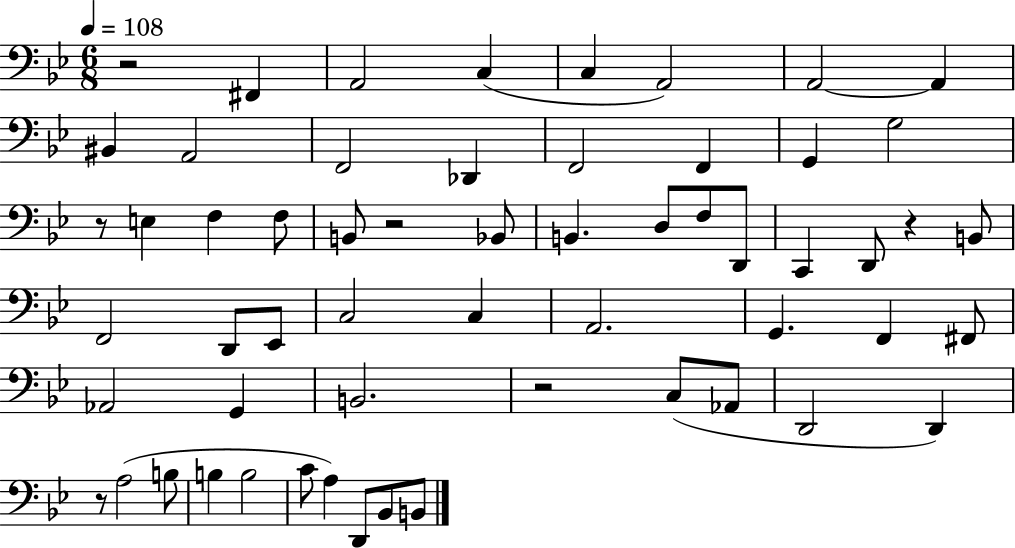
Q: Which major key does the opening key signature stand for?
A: Bb major